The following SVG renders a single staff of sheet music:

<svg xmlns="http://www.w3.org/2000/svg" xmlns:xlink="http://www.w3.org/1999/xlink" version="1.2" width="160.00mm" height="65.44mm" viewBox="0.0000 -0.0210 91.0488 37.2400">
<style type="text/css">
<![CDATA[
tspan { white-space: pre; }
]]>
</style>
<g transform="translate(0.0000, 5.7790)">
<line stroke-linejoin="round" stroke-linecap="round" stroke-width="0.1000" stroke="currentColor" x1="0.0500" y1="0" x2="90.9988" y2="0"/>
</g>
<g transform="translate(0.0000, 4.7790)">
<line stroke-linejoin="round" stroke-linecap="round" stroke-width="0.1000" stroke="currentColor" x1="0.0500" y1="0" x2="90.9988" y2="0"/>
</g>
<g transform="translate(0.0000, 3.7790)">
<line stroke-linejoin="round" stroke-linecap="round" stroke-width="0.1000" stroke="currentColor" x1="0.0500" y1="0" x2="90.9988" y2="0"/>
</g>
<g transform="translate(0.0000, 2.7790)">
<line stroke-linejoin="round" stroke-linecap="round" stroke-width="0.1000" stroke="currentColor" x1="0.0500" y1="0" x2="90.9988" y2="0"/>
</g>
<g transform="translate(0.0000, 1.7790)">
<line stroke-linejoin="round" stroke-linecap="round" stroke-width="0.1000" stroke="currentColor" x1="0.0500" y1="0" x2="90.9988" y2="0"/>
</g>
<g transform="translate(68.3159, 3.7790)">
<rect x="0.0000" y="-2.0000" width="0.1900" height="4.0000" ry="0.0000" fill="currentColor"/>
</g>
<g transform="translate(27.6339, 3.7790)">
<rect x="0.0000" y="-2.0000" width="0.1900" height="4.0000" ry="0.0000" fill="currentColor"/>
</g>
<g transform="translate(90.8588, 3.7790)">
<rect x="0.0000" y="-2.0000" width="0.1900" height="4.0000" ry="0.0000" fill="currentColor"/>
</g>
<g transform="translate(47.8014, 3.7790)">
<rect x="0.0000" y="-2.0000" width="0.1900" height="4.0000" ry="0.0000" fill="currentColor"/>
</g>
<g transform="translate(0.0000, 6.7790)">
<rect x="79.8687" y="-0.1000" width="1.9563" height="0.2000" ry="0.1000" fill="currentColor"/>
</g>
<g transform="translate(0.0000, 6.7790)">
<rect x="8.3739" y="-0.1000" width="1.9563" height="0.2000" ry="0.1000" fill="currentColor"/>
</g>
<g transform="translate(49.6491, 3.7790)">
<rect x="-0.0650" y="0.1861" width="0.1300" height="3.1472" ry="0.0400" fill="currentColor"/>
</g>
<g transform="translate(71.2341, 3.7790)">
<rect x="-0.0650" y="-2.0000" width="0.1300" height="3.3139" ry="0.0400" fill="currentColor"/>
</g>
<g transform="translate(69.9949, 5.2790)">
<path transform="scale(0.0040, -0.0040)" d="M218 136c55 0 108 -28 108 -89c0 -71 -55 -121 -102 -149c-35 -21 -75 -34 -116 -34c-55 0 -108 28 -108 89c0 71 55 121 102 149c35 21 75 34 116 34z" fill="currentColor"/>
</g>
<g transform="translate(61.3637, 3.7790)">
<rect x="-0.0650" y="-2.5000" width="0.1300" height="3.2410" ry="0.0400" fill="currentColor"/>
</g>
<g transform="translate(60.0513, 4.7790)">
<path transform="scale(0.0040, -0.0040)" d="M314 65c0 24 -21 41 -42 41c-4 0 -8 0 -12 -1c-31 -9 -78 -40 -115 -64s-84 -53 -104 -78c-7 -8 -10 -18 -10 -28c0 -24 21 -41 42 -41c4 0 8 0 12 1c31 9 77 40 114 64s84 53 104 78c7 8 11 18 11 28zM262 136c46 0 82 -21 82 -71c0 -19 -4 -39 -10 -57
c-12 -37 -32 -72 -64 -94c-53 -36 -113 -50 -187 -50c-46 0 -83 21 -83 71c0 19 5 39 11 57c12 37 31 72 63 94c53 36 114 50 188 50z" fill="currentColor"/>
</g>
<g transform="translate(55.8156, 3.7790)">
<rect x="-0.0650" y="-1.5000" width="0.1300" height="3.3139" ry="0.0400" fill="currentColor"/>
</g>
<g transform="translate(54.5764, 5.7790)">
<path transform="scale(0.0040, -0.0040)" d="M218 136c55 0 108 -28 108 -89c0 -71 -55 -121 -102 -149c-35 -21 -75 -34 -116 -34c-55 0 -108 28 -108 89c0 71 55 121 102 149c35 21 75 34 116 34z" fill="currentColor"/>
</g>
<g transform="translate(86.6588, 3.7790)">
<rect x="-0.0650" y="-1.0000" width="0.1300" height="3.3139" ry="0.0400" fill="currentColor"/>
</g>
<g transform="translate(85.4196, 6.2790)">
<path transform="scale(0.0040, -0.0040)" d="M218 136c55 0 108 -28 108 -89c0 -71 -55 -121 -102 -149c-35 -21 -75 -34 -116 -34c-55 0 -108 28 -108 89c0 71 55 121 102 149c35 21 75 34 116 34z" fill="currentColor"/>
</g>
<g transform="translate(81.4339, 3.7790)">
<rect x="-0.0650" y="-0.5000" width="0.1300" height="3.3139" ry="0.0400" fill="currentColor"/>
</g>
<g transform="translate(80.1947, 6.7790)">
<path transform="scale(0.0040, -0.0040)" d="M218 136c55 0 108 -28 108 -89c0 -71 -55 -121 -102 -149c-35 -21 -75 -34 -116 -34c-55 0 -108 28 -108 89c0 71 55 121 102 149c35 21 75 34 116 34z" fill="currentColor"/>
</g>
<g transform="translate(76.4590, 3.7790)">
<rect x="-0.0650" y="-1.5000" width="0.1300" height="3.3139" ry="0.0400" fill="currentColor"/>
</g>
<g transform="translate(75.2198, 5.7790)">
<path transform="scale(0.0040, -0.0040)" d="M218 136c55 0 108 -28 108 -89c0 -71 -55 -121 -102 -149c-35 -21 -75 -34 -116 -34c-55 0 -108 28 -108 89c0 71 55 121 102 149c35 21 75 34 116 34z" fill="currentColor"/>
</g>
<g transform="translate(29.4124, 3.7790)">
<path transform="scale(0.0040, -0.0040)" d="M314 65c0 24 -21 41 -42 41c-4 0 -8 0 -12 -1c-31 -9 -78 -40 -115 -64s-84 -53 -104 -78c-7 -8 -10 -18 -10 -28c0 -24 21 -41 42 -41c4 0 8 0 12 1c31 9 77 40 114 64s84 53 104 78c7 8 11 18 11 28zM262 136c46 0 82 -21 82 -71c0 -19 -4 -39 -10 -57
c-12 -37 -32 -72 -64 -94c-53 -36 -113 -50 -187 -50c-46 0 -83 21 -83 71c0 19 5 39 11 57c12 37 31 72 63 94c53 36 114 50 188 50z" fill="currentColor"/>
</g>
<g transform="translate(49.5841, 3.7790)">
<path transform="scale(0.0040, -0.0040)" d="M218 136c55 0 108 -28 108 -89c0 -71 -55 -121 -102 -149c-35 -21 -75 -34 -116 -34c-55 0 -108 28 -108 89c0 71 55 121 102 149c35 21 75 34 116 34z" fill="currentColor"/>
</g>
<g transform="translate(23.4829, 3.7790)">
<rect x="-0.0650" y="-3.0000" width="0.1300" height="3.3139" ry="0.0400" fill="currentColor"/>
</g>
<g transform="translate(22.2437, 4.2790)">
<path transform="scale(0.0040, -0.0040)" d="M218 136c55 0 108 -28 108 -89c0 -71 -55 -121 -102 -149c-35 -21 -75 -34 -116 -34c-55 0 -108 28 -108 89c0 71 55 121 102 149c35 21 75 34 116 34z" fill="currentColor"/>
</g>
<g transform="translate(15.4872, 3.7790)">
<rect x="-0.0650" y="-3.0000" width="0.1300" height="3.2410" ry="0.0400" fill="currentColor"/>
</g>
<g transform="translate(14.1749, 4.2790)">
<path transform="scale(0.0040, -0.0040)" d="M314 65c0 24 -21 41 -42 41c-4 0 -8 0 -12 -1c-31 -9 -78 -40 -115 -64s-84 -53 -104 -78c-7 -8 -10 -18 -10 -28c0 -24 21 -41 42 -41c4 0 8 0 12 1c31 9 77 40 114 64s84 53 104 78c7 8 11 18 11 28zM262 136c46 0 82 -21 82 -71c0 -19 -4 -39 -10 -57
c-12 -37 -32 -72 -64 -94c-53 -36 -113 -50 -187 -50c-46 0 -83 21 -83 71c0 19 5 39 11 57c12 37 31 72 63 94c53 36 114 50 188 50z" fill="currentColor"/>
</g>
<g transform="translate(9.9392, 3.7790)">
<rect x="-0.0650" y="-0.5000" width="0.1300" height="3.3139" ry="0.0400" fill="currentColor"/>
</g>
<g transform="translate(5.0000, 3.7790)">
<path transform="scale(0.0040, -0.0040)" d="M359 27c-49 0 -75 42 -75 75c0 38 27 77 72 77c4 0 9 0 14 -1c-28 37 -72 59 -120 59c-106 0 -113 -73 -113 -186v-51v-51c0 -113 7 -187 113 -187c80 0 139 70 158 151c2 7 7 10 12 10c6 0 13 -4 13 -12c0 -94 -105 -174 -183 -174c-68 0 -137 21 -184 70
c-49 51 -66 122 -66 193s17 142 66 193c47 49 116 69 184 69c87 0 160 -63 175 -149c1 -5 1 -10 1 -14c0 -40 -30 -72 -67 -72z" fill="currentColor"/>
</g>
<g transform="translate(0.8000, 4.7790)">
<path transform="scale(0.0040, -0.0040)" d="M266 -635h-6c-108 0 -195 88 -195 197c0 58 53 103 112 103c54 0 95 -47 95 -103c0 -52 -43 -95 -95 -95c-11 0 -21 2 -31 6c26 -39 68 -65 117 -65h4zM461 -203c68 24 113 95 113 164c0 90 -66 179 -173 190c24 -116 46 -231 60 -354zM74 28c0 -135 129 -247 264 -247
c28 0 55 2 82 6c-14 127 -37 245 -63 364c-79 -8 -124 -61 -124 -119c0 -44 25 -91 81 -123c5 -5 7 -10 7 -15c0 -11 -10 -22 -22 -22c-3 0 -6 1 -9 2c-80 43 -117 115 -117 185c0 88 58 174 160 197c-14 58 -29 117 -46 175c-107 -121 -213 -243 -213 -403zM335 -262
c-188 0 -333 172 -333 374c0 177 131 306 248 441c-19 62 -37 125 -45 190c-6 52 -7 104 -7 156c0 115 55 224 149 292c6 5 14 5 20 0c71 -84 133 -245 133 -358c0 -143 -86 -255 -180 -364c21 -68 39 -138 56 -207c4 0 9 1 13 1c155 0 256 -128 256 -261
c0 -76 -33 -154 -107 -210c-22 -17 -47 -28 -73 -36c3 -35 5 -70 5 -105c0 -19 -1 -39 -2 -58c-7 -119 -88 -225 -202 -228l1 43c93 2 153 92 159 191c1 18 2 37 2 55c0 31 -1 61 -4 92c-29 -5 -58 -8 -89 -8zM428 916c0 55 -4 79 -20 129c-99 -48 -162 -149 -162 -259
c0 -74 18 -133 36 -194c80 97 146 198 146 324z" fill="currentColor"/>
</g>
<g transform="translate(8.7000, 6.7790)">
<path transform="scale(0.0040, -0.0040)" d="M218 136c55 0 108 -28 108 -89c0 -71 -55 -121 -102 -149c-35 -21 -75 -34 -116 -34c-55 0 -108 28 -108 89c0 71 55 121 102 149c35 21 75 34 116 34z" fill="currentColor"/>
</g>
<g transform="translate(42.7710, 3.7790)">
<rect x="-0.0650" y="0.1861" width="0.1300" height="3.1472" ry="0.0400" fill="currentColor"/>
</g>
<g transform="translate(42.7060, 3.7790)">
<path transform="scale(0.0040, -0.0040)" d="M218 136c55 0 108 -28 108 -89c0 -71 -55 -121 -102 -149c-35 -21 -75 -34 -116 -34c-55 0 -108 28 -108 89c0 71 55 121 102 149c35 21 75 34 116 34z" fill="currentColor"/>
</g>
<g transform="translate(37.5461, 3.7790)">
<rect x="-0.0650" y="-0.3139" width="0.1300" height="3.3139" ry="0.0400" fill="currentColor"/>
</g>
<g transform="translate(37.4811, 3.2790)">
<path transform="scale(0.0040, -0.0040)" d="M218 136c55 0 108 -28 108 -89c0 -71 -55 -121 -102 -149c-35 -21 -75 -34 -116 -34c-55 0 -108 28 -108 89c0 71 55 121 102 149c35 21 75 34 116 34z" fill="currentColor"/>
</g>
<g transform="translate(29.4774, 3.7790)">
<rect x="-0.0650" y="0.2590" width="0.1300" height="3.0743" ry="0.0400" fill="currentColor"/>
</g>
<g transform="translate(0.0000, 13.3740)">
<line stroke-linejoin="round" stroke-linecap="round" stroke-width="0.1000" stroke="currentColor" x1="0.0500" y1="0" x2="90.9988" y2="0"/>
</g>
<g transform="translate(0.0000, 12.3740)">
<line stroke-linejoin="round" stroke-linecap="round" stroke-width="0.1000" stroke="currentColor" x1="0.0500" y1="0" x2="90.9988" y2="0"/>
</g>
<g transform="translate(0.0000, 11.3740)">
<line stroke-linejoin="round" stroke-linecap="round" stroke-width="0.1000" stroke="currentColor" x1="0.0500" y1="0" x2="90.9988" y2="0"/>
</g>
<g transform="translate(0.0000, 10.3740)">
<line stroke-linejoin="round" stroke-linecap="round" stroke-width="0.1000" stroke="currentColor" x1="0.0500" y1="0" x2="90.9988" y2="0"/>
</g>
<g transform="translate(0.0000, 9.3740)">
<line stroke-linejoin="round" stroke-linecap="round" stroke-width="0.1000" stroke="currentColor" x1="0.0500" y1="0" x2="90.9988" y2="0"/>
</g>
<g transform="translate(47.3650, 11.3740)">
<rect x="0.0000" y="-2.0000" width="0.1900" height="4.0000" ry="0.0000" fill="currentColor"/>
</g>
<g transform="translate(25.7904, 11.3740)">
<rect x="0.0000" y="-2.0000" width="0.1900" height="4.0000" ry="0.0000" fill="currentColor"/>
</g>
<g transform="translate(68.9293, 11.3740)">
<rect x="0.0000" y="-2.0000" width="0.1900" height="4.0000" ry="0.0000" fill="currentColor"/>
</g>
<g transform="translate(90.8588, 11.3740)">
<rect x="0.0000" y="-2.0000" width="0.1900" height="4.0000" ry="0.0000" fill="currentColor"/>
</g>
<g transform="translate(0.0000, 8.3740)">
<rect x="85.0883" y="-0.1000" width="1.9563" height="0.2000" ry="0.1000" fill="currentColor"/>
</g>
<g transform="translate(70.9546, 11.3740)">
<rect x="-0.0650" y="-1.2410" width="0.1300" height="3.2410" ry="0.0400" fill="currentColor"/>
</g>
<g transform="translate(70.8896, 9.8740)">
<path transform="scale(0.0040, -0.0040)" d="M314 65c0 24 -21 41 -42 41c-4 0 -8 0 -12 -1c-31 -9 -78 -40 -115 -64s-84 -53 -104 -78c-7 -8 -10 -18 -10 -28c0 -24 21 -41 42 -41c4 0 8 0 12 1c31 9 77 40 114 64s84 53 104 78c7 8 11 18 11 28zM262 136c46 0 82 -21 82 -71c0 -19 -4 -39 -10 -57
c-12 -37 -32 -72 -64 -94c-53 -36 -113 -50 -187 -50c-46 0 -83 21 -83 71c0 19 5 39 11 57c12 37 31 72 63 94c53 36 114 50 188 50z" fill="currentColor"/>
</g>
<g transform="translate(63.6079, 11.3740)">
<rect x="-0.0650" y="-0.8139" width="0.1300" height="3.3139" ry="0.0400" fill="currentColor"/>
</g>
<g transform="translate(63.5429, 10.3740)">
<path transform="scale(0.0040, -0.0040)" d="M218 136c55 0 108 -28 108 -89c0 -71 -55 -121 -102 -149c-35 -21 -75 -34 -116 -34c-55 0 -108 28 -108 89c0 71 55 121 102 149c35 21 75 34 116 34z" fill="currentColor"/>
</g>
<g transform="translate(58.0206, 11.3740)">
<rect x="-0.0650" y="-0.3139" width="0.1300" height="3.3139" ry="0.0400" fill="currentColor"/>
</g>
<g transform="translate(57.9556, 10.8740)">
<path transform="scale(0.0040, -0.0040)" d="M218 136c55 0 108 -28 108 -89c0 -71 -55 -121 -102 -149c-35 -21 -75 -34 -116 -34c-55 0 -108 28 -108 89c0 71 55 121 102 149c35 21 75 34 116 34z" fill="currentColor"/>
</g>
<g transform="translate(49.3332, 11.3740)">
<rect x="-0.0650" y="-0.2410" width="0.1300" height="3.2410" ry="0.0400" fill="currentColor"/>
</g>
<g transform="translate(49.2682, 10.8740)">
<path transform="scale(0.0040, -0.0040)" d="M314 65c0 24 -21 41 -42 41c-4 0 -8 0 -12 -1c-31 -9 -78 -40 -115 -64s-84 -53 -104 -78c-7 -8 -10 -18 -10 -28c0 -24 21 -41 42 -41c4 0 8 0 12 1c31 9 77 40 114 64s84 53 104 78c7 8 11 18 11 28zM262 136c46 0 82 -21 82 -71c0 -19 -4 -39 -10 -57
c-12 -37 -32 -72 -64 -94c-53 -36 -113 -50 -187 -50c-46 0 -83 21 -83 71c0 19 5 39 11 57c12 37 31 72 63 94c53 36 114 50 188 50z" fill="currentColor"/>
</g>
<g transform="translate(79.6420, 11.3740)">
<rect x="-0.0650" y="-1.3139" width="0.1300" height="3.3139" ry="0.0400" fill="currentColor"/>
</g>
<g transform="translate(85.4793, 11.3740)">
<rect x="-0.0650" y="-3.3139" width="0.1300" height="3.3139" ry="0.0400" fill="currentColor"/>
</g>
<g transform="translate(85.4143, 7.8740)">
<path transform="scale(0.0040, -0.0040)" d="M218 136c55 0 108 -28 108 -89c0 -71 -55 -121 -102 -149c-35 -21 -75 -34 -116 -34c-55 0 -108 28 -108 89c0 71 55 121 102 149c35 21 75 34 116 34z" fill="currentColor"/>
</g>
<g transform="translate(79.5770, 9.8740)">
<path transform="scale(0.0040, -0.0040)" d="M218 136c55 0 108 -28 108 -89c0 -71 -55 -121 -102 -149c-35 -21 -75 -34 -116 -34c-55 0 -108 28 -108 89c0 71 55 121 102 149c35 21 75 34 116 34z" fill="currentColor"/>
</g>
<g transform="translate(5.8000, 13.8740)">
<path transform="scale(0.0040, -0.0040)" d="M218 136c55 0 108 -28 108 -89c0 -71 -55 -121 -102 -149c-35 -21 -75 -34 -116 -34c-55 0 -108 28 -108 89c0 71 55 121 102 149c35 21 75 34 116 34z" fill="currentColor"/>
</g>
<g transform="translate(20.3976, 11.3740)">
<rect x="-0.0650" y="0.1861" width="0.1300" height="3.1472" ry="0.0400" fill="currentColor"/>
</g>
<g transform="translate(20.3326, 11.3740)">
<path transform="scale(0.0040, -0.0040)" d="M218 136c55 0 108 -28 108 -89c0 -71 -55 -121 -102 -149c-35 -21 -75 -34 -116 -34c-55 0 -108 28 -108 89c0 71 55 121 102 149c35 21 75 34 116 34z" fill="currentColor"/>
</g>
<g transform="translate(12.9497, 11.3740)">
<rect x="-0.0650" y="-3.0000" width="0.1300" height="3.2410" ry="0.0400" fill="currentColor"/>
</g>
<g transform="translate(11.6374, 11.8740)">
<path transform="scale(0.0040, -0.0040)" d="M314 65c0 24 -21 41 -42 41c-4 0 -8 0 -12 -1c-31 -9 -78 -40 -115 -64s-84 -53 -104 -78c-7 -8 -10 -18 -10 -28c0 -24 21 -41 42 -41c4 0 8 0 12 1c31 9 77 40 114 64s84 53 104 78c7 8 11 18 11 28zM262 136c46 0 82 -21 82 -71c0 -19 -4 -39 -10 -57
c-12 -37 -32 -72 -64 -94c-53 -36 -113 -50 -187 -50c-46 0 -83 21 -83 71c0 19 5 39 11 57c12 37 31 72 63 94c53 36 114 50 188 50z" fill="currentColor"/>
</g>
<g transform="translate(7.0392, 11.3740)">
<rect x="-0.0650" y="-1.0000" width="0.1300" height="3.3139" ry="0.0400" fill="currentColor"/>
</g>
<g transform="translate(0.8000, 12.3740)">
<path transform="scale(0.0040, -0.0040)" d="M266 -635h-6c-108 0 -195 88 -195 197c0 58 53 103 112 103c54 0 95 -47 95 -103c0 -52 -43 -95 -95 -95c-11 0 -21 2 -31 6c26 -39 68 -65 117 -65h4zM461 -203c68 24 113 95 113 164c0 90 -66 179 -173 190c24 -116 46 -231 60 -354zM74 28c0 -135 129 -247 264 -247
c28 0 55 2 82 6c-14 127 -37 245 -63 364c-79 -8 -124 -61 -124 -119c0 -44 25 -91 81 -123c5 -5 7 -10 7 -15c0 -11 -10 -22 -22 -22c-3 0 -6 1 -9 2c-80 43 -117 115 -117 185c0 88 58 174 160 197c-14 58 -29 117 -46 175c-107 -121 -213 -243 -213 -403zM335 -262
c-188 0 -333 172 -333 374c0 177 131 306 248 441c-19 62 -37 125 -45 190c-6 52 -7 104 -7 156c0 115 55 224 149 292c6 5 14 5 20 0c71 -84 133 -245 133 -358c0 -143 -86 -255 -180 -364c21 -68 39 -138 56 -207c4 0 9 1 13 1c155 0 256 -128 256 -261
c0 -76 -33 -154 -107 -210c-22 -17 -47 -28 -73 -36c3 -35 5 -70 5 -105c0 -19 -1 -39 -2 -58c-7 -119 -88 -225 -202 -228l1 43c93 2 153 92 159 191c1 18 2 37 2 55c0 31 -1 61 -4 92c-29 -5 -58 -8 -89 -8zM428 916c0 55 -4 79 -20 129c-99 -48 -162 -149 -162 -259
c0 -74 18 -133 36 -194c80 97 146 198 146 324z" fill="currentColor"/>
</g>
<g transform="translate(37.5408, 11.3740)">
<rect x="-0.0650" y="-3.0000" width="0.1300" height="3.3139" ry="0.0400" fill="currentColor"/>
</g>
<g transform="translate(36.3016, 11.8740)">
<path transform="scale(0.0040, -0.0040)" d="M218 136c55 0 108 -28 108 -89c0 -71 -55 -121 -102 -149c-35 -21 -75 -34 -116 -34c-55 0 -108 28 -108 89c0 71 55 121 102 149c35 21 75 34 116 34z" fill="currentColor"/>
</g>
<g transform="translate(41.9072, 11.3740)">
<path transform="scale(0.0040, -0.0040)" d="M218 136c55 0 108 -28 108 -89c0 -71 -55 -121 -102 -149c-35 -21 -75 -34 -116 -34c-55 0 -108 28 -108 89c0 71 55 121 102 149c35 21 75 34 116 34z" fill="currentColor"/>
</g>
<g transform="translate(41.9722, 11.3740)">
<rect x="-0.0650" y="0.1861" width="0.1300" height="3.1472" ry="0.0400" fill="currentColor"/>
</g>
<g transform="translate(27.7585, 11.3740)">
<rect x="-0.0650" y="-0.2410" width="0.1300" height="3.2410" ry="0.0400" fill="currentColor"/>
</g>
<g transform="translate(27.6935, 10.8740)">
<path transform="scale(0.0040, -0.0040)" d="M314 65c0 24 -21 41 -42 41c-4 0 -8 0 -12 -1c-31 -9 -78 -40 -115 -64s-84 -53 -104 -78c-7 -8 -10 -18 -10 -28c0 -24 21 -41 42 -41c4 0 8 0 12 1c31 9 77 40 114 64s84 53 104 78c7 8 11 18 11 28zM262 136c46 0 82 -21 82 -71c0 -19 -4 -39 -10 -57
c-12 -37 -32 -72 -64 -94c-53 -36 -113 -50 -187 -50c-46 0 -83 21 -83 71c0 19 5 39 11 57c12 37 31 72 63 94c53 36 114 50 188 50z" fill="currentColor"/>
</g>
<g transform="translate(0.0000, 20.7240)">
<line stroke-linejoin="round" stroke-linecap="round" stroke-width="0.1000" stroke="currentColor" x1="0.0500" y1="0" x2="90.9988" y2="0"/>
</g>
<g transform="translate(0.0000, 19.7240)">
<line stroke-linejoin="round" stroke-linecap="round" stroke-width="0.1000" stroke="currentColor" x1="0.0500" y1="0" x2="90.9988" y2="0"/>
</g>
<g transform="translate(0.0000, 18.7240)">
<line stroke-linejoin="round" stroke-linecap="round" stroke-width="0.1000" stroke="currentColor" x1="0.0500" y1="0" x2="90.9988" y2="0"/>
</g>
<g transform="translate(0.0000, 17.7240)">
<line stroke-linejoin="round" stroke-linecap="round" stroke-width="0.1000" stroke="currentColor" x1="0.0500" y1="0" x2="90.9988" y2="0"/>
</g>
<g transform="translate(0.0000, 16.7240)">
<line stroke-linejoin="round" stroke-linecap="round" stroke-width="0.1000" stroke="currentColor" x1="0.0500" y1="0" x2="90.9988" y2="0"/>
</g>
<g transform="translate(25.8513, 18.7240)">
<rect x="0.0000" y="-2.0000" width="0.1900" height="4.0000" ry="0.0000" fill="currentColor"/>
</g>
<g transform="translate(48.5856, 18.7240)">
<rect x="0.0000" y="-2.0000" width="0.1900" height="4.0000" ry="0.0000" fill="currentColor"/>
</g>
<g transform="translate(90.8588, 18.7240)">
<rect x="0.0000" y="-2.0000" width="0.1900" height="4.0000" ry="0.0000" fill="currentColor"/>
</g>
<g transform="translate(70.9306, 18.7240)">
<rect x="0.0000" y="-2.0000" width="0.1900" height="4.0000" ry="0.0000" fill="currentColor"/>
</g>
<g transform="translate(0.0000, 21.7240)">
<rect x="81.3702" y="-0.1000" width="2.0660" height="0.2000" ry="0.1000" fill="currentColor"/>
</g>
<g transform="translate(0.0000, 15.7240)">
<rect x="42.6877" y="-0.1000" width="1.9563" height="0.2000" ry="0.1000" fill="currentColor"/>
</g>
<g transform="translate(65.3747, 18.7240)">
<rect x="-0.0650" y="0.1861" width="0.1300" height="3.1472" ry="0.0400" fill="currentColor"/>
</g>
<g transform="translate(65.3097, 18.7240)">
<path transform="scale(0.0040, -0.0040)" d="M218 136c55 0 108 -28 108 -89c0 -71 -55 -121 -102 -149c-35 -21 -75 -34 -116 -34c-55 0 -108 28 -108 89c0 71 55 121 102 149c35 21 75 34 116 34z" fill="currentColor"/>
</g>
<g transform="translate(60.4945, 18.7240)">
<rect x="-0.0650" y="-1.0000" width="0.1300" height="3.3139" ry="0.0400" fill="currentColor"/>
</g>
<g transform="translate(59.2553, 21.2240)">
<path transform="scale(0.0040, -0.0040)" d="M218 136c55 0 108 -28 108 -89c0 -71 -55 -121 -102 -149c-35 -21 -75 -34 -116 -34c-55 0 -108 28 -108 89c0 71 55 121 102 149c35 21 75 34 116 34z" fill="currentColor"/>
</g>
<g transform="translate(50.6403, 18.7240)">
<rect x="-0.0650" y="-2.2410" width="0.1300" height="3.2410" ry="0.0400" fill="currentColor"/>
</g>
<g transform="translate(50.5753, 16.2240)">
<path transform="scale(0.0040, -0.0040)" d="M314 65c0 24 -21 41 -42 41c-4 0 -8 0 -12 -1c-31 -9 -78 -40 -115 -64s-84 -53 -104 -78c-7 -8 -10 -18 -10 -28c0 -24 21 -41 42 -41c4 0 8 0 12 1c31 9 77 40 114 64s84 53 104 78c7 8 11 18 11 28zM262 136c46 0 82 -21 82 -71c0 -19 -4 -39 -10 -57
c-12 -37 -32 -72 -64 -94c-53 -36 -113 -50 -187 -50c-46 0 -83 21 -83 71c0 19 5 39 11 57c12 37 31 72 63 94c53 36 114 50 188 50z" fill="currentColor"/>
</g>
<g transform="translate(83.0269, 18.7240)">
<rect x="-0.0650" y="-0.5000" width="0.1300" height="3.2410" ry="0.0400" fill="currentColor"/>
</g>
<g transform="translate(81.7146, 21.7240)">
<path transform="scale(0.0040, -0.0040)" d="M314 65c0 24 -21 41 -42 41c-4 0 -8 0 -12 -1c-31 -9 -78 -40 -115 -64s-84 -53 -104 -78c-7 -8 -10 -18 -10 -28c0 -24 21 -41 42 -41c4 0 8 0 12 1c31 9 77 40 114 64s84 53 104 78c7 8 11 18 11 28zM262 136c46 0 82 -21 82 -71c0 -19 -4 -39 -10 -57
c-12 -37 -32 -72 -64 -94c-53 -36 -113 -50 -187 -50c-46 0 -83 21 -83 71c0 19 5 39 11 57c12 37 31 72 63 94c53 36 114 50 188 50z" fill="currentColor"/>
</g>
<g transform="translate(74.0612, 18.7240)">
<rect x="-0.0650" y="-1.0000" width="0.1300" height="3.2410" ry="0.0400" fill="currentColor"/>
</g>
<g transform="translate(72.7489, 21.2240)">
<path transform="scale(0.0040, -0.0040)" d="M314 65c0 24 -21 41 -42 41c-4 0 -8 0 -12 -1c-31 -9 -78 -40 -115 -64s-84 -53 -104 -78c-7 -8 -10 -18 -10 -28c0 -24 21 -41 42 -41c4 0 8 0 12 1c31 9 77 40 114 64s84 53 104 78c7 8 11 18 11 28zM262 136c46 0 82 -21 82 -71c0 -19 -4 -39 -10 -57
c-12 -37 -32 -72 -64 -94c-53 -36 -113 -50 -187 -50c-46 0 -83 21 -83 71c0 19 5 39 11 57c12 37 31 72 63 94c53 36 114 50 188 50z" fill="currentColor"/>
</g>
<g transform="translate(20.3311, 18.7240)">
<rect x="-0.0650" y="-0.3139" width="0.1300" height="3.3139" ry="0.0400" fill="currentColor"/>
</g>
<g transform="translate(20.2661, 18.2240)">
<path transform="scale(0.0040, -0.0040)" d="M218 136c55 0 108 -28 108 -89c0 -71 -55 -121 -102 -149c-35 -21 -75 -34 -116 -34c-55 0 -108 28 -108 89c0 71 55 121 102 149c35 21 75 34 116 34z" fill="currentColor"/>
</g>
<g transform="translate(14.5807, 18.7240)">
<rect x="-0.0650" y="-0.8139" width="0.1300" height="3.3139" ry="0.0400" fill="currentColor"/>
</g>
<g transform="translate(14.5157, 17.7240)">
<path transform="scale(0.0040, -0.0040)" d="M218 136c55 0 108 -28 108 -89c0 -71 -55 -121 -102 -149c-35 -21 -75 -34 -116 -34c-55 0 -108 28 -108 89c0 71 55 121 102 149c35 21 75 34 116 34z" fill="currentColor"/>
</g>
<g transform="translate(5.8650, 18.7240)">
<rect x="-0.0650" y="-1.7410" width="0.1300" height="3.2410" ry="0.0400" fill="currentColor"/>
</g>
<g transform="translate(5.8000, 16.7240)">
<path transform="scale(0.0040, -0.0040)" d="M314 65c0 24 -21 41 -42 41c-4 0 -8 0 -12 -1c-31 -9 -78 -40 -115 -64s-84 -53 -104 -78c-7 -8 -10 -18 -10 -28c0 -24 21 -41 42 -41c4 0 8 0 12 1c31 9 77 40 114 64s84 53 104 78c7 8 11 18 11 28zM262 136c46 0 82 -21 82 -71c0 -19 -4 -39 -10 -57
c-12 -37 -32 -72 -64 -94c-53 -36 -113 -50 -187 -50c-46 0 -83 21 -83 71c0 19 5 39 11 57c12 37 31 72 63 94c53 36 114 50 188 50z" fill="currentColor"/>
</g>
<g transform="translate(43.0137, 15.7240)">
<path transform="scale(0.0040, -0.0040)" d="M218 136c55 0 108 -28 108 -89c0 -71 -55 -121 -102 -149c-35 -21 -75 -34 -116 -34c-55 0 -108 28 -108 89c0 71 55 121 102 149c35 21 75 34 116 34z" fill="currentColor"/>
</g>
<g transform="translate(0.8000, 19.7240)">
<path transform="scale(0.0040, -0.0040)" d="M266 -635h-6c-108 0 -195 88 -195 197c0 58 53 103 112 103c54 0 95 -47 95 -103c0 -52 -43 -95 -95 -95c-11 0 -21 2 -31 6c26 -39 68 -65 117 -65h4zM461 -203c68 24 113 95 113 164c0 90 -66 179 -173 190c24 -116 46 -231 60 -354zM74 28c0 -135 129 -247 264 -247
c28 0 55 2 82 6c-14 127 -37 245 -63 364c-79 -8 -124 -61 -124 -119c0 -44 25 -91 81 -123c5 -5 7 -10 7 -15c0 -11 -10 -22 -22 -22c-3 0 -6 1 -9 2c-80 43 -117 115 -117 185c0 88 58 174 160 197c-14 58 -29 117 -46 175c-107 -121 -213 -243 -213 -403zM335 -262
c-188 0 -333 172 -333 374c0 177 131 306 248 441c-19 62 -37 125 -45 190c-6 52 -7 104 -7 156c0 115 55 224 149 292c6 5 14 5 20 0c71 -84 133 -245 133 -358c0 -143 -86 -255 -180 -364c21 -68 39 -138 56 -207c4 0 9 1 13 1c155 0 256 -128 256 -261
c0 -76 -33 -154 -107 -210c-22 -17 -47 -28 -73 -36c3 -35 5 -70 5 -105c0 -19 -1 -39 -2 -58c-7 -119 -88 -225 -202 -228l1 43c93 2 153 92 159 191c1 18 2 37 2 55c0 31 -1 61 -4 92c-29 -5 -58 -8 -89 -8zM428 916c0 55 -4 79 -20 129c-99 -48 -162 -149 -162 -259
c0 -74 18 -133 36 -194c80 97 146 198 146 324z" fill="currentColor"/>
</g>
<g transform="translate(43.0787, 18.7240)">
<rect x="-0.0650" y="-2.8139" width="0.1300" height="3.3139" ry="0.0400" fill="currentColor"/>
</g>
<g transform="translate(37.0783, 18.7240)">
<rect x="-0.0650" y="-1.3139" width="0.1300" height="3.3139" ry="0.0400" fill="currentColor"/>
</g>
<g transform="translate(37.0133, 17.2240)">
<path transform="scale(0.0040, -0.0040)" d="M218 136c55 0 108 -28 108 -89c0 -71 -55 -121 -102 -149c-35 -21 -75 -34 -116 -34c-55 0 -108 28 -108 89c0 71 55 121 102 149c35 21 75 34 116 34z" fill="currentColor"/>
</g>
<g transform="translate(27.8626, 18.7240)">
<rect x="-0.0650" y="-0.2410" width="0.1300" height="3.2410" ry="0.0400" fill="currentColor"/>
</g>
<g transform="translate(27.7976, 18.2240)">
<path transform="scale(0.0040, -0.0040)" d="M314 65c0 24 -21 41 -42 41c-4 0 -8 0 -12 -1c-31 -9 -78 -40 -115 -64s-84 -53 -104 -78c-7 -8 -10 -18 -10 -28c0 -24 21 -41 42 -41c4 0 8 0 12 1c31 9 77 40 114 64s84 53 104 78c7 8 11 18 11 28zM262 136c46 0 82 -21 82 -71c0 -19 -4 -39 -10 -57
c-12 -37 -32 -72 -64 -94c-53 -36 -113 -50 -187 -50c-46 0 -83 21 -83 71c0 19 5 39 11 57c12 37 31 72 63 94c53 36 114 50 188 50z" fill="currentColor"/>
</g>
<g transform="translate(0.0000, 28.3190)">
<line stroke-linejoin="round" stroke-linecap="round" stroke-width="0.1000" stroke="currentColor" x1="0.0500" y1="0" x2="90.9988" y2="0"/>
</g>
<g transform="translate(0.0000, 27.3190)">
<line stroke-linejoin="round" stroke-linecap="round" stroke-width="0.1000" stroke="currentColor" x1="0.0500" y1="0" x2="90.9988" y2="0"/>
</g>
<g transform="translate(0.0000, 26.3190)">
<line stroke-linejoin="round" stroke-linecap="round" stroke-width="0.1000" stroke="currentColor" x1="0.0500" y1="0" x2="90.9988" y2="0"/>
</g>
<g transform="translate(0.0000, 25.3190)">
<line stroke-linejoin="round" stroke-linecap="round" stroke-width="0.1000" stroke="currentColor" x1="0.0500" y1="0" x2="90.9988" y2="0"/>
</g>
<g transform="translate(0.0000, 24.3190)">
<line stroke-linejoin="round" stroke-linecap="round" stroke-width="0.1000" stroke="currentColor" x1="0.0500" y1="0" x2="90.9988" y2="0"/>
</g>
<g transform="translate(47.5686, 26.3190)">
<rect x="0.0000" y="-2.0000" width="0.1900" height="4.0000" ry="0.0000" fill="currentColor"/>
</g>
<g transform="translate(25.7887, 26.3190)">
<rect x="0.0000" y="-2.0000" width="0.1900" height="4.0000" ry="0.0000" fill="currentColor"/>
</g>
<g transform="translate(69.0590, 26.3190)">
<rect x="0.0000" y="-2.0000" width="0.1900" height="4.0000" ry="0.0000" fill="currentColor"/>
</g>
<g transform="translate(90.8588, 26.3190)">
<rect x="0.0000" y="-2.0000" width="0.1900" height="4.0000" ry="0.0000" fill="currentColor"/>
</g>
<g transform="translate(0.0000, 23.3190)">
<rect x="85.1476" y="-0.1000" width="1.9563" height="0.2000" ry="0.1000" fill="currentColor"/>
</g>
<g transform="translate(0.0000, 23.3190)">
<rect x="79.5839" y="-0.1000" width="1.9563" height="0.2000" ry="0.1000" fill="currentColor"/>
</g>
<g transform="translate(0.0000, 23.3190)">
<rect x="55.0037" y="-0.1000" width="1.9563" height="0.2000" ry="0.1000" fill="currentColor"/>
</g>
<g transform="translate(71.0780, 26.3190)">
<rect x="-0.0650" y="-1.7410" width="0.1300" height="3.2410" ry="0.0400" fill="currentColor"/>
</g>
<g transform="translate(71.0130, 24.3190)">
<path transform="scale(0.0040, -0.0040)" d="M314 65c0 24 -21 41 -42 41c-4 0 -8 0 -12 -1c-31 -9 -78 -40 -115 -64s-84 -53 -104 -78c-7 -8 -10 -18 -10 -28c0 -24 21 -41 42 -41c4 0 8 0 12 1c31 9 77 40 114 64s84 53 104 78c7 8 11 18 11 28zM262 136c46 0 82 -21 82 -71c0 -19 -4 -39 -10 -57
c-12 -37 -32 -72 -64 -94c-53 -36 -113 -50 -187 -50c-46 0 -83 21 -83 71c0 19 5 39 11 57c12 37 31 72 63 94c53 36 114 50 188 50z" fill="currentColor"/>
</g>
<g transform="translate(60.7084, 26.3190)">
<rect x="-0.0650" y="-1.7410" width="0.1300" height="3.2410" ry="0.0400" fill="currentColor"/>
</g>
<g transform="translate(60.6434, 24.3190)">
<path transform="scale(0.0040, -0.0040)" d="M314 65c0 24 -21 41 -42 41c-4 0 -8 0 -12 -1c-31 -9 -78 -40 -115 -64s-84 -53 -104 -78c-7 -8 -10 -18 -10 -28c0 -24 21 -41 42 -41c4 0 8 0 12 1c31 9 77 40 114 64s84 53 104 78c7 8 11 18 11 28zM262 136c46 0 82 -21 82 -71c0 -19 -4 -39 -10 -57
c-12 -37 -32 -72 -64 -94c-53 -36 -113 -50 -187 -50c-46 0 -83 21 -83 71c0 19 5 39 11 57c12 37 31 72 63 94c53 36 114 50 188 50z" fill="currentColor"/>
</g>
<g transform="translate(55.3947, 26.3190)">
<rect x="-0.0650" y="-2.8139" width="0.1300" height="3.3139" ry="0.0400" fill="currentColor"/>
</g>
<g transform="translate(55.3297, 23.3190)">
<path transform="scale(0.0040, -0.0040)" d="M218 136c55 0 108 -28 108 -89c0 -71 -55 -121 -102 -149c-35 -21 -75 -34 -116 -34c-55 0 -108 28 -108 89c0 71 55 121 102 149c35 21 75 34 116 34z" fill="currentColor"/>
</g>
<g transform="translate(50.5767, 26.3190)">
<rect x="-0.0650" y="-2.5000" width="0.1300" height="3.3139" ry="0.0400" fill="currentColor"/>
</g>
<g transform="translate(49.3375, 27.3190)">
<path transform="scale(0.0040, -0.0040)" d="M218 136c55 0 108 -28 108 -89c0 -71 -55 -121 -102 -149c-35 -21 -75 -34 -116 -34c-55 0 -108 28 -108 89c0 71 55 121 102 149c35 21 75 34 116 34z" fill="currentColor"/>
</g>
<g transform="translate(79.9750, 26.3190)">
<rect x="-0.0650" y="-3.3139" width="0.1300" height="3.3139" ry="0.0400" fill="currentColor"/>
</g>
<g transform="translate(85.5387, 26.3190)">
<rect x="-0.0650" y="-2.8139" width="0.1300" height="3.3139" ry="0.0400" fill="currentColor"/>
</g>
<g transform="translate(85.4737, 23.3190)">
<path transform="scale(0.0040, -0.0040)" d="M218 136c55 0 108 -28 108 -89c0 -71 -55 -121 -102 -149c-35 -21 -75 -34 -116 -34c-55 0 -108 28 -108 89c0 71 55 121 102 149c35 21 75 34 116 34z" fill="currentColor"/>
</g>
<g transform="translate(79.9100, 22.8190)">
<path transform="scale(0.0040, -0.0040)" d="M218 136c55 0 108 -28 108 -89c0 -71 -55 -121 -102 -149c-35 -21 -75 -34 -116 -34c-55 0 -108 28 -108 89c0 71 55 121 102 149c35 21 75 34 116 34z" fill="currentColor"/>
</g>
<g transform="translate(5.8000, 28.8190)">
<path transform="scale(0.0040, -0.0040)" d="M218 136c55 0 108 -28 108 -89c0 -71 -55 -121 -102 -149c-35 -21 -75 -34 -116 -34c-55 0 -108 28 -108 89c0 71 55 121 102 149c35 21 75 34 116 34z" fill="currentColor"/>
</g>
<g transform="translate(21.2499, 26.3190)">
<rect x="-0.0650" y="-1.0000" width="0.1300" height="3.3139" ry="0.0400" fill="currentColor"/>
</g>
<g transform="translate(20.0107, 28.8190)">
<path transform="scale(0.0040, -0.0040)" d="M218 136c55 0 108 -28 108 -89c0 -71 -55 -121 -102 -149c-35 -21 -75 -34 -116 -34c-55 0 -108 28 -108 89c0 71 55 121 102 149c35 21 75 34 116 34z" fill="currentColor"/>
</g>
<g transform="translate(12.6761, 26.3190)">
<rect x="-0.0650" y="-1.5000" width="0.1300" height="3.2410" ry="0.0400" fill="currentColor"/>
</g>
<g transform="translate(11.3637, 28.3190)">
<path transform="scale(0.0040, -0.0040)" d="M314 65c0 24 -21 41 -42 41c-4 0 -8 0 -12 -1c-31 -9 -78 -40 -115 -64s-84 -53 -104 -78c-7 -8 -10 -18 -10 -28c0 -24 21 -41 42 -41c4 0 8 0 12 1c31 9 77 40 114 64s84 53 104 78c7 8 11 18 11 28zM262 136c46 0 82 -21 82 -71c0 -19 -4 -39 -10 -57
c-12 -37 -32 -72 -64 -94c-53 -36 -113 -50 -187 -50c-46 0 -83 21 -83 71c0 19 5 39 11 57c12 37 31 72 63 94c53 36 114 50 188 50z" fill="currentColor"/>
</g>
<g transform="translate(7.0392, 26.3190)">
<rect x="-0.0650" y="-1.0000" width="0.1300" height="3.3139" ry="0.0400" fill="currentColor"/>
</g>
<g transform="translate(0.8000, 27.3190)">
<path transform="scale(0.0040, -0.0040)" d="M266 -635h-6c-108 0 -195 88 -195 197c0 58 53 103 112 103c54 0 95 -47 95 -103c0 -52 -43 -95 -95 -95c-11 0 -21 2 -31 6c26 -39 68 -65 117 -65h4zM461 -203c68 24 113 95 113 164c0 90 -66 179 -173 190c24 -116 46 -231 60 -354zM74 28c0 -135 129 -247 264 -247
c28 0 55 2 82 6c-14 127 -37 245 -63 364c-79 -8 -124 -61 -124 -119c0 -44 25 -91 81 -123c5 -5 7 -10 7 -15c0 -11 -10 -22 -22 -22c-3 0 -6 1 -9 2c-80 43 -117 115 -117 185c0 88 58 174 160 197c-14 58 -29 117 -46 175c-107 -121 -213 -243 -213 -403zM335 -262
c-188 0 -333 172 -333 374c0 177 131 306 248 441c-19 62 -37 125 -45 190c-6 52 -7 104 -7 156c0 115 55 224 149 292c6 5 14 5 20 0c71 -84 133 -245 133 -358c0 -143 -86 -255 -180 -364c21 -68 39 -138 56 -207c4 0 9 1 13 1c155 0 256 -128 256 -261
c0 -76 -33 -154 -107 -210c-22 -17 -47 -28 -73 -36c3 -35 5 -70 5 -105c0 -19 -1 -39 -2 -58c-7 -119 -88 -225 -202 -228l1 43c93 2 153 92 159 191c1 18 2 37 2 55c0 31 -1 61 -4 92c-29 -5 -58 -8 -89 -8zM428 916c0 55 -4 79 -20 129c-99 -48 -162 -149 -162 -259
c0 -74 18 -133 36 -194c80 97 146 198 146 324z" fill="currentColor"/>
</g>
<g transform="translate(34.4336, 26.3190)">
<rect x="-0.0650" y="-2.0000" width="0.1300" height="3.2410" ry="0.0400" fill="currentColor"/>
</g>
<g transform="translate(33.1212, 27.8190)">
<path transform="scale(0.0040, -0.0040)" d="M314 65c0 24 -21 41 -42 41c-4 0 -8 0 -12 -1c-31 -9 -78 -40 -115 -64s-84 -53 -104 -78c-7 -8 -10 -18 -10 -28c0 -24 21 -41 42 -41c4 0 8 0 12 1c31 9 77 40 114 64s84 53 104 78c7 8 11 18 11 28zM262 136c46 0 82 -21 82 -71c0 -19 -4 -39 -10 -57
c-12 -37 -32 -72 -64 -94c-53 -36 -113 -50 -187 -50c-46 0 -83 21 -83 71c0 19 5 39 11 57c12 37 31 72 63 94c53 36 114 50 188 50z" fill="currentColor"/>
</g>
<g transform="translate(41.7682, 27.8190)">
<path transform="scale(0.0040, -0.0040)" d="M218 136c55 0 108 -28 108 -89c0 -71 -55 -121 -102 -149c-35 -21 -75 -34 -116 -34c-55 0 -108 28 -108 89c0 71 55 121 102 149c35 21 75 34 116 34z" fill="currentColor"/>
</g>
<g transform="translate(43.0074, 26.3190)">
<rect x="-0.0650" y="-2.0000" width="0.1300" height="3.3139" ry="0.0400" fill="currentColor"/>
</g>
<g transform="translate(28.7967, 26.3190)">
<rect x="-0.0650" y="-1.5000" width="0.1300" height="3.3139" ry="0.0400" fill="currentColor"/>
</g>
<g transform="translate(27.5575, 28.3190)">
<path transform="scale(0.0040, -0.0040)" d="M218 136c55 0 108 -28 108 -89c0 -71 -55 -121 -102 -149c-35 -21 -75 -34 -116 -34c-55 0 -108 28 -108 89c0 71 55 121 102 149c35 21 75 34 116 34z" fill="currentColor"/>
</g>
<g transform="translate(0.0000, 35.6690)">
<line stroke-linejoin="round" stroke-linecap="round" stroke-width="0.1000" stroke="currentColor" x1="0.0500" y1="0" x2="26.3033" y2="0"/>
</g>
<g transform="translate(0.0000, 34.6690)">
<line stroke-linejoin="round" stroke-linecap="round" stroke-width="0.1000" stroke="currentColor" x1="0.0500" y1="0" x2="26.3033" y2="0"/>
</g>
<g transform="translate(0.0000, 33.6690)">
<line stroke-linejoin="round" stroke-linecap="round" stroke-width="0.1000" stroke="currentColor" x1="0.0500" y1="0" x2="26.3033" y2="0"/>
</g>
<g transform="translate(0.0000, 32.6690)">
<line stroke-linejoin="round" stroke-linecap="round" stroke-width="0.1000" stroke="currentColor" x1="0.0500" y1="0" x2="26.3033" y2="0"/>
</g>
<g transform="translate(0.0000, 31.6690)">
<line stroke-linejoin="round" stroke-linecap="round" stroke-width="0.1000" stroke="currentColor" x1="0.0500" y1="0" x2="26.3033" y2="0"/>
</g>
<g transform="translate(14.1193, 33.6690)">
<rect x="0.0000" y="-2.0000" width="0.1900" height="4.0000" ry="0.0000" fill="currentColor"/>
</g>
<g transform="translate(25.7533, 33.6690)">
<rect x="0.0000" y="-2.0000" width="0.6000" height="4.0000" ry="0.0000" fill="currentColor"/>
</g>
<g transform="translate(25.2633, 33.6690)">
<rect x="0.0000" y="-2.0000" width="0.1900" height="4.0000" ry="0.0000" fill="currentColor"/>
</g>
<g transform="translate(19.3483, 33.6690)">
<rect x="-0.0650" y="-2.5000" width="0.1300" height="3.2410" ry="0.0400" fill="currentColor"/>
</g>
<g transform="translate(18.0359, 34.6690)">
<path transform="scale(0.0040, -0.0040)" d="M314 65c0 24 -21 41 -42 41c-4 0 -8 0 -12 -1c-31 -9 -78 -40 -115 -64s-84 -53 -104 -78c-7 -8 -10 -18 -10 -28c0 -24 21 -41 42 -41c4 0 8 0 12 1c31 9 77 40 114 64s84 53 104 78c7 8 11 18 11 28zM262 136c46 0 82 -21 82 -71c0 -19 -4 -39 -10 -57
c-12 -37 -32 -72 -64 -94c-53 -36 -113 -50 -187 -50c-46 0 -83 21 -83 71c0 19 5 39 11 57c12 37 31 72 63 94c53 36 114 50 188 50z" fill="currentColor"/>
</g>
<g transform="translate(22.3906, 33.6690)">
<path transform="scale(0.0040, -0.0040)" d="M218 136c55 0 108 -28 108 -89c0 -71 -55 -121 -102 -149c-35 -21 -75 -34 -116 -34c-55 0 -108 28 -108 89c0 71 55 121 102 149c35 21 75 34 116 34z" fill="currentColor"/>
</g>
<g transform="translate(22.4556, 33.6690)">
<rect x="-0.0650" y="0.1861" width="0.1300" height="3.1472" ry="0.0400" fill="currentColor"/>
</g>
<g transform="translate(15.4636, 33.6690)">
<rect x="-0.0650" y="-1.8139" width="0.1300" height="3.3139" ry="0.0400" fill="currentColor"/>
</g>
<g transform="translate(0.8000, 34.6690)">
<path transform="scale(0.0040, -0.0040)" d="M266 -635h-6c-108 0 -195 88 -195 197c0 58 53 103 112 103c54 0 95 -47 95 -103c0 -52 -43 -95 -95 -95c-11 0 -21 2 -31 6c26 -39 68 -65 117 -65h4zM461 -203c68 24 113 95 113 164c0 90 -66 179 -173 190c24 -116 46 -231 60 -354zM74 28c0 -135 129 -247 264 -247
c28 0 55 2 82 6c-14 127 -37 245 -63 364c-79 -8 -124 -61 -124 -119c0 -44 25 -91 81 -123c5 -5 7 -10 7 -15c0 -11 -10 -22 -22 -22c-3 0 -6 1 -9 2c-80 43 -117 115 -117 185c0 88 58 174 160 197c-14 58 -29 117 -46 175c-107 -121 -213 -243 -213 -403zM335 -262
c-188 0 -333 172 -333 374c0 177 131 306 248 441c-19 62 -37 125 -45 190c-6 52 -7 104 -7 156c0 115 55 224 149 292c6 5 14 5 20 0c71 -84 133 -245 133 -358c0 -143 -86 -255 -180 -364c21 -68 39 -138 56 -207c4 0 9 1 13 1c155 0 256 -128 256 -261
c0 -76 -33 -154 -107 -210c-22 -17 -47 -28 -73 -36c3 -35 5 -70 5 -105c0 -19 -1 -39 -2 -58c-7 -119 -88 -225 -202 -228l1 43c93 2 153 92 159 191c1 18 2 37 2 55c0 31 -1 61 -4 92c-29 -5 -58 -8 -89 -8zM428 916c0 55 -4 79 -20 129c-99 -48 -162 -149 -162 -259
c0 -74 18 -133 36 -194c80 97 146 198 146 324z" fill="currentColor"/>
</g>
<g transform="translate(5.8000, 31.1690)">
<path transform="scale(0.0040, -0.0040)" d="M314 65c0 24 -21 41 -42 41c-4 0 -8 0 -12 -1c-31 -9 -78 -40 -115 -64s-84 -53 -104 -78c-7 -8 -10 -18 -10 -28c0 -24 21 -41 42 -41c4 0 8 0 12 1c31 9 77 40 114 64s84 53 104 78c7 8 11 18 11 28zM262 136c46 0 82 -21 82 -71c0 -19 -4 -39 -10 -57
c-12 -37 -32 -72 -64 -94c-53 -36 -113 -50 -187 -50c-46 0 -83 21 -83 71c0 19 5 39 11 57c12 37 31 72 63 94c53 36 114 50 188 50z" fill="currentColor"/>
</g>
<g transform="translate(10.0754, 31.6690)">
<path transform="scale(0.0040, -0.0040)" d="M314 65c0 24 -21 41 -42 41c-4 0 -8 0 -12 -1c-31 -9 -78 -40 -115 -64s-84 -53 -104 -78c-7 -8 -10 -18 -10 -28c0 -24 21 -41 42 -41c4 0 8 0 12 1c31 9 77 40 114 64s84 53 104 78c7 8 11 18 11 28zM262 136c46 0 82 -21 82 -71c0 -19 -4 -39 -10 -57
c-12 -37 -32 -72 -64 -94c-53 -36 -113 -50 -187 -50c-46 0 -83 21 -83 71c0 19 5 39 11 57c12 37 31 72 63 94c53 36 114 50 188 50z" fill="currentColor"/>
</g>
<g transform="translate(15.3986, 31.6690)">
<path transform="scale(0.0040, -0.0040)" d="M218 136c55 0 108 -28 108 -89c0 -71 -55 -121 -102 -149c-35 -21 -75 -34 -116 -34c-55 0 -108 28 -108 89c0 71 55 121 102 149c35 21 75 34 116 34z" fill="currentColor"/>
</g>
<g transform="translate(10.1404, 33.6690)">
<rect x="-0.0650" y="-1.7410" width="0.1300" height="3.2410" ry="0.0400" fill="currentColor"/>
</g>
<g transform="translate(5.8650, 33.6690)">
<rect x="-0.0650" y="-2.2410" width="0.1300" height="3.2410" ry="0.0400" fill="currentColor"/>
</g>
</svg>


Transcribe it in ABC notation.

X:1
T:
M:C
L:1/8
K:C
C2 A4 A2 | B4 c2 B2 | B2 E2 G4 | F2 E2 C2 D2 |
D2 A4 B2 | c4 A2 B2 | c4 c2 d2 | e4 e2 b2 |
f4 d2 c2 | c4 e2 a2 | g4 D2 B2 | D4 C4 |
D2 E4 D2 | E2 F4 F2 | G2 a2 f4 | f4 b2 a2 |
g4 f4 | f2 G4 B2 |]